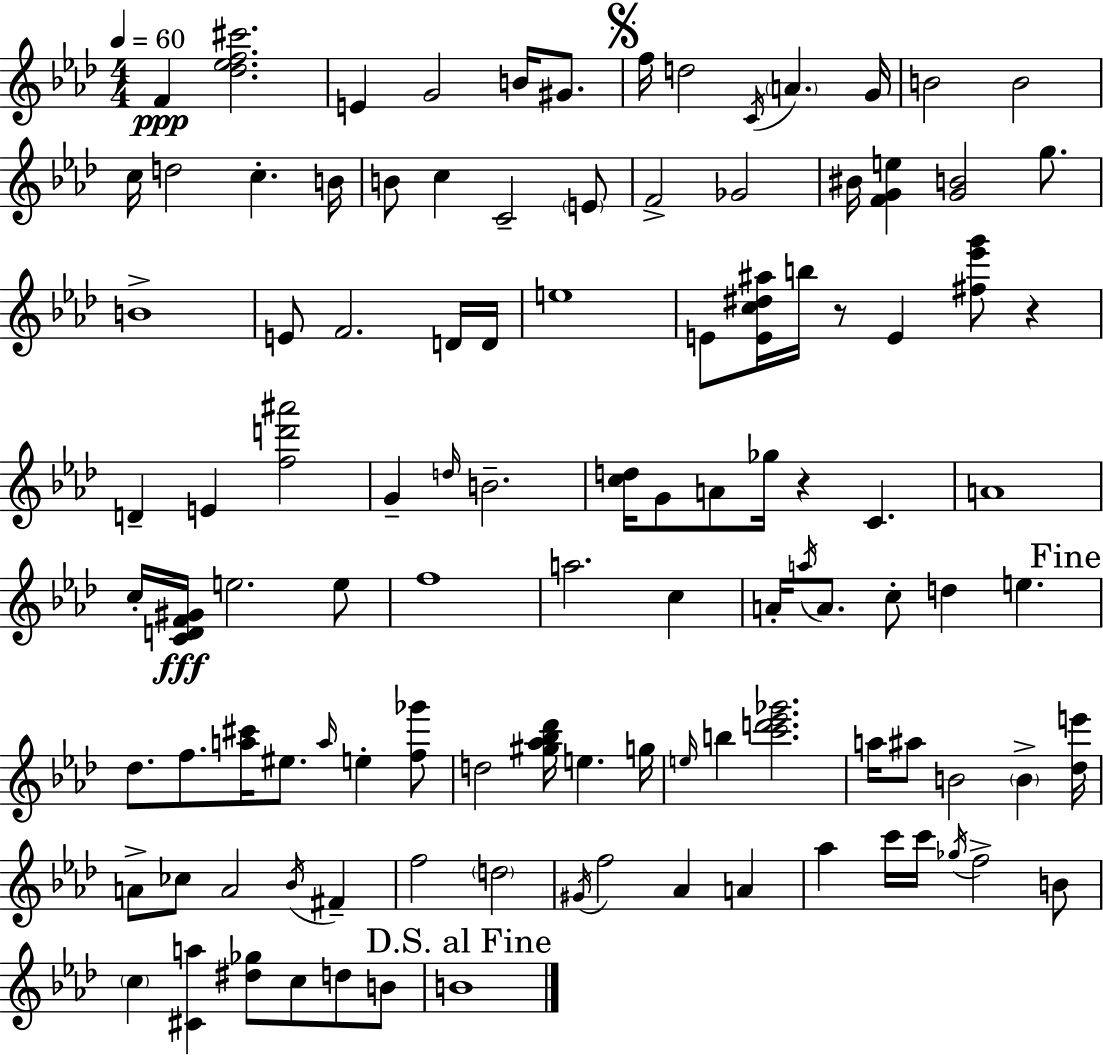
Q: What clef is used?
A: treble